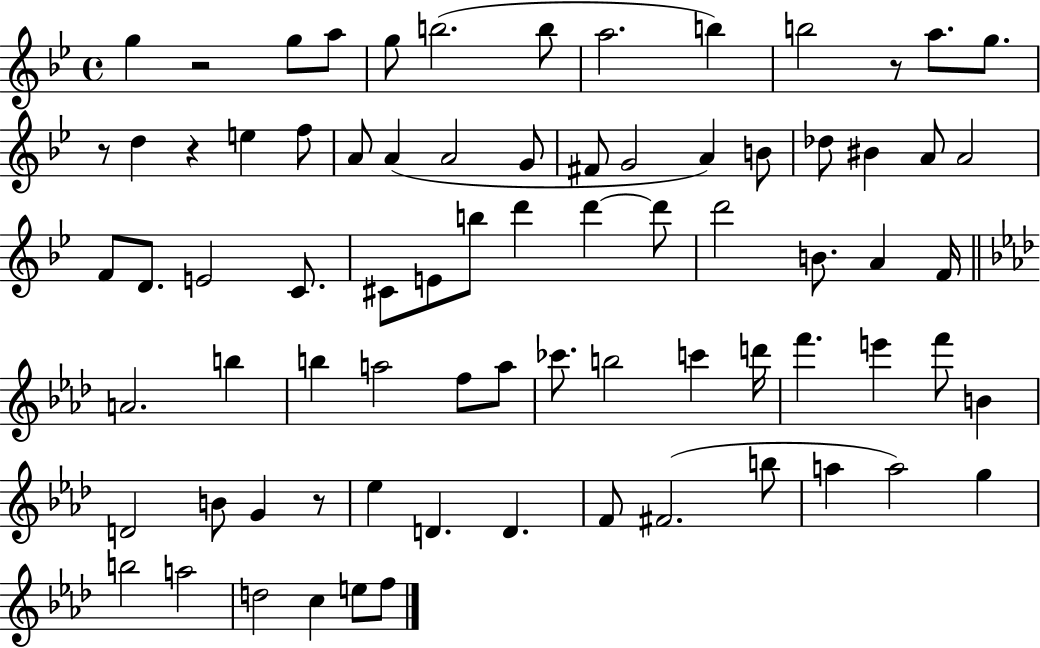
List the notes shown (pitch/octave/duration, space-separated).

G5/q R/h G5/e A5/e G5/e B5/h. B5/e A5/h. B5/q B5/h R/e A5/e. G5/e. R/e D5/q R/q E5/q F5/e A4/e A4/q A4/h G4/e F#4/e G4/h A4/q B4/e Db5/e B#4/q A4/e A4/h F4/e D4/e. E4/h C4/e. C#4/e E4/e B5/e D6/q D6/q D6/e D6/h B4/e. A4/q F4/s A4/h. B5/q B5/q A5/h F5/e A5/e Cb6/e. B5/h C6/q D6/s F6/q. E6/q F6/e B4/q D4/h B4/e G4/q R/e Eb5/q D4/q. D4/q. F4/e F#4/h. B5/e A5/q A5/h G5/q B5/h A5/h D5/h C5/q E5/e F5/e